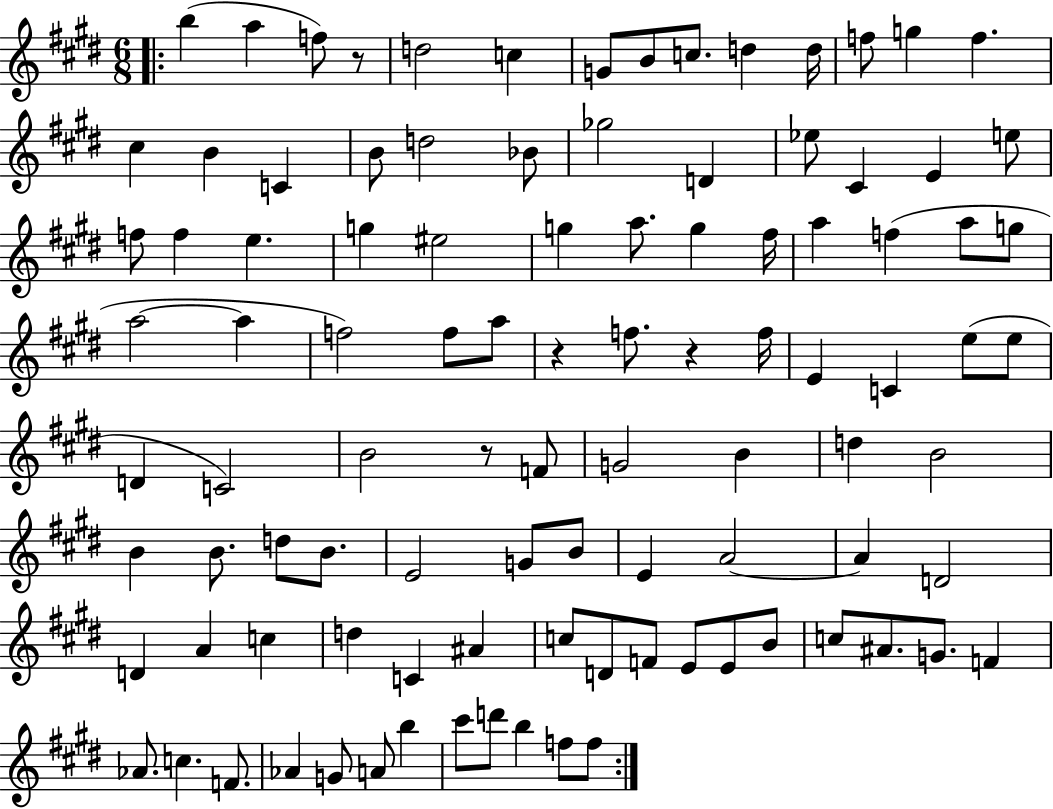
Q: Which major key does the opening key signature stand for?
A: E major